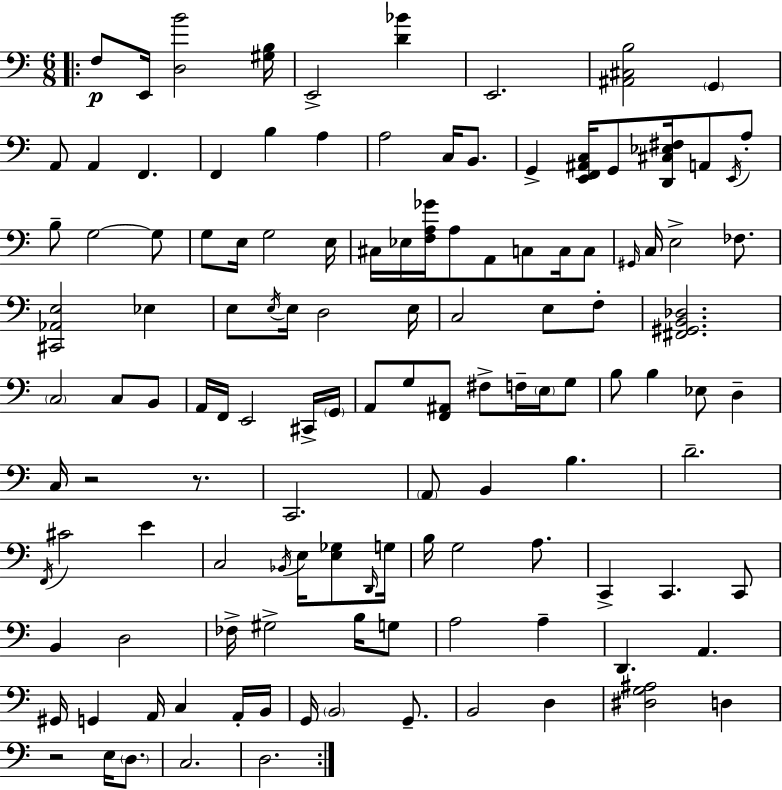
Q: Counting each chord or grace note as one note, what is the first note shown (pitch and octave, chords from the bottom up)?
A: F3